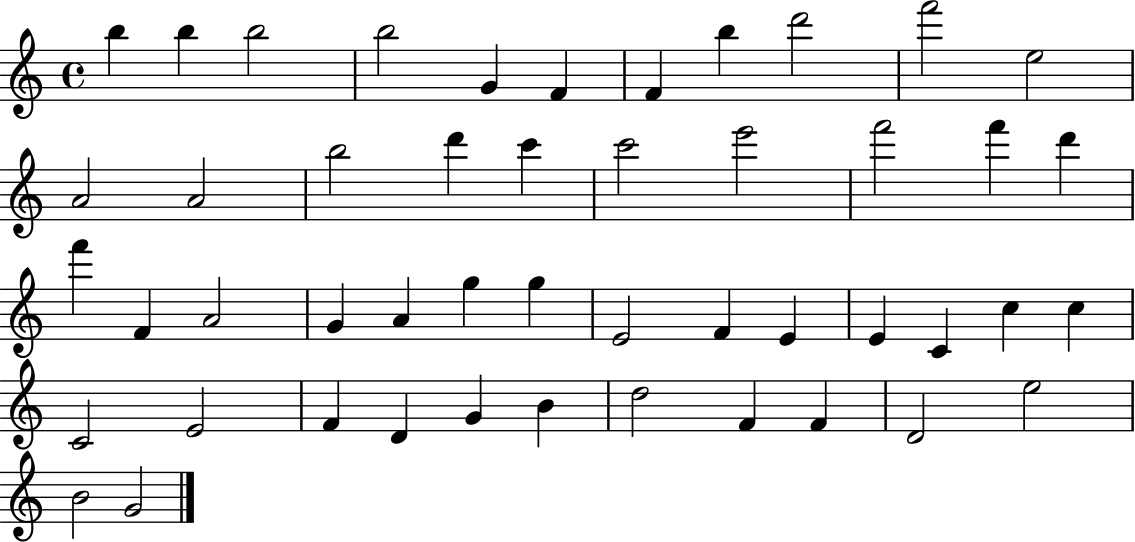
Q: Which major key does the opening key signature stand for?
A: C major